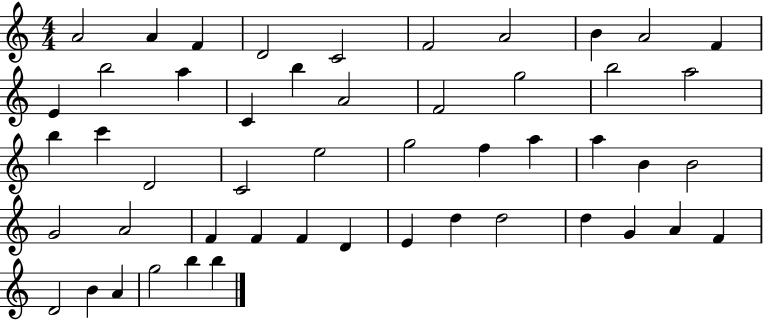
{
  \clef treble
  \numericTimeSignature
  \time 4/4
  \key c \major
  a'2 a'4 f'4 | d'2 c'2 | f'2 a'2 | b'4 a'2 f'4 | \break e'4 b''2 a''4 | c'4 b''4 a'2 | f'2 g''2 | b''2 a''2 | \break b''4 c'''4 d'2 | c'2 e''2 | g''2 f''4 a''4 | a''4 b'4 b'2 | \break g'2 a'2 | f'4 f'4 f'4 d'4 | e'4 d''4 d''2 | d''4 g'4 a'4 f'4 | \break d'2 b'4 a'4 | g''2 b''4 b''4 | \bar "|."
}